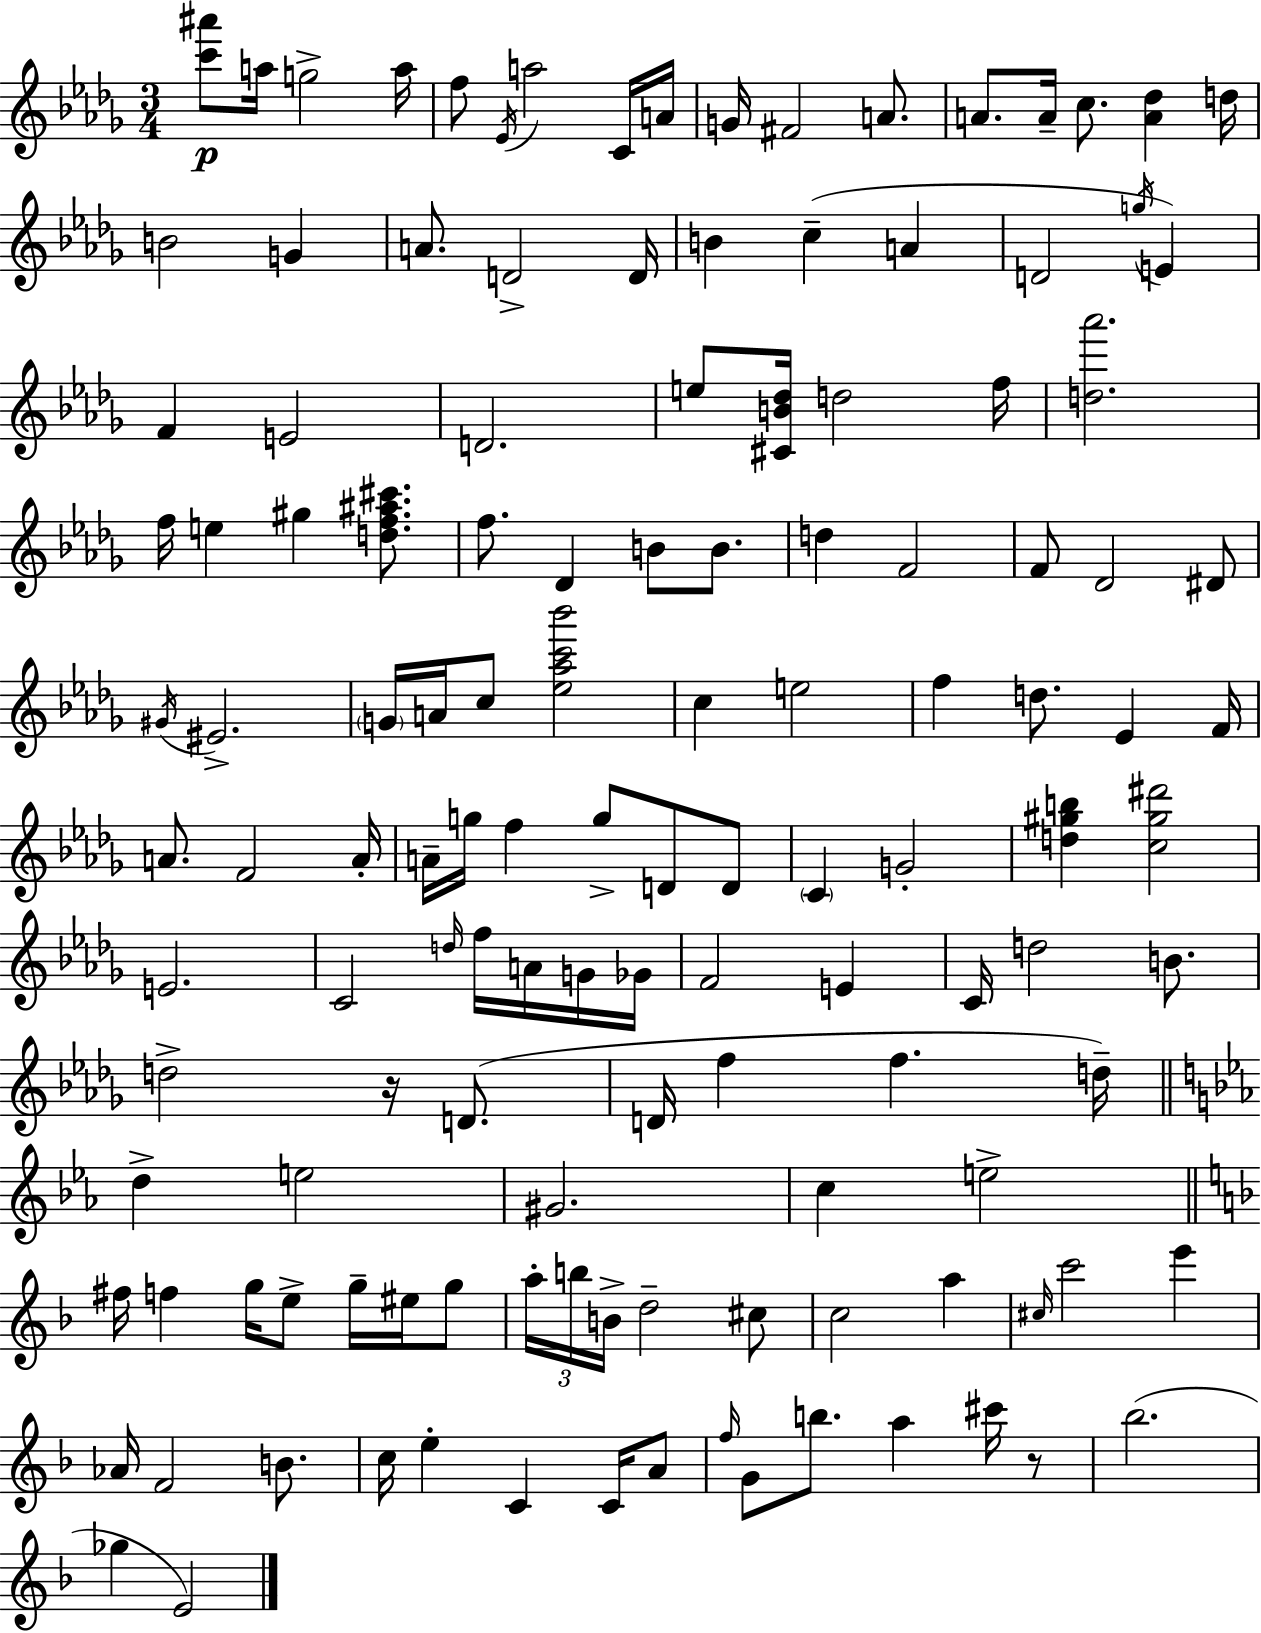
[C6,A#6]/e A5/s G5/h A5/s F5/e {Eb4/s} A5/h C4/s A4/s G4/s F#4/h A4/e. A4/e. A4/s C5/e. [A4,Db5]/q D5/s B4/h G4/q A4/e. D4/h D4/s B4/q C5/q A4/q D4/h {G5/s} E4/q F4/q E4/h D4/h. E5/e [C#4,B4,Db5]/s D5/h F5/s [D5,Ab6]/h. F5/s E5/q G#5/q [D5,F5,A#5,C#6]/e. F5/e. Db4/q B4/e B4/e. D5/q F4/h F4/e Db4/h D#4/e {G#4/s} E#4/h. G4/s A4/s C5/e [Eb5,Ab5,C6,Bb6]/h C5/q E5/h F5/q D5/e. Eb4/q F4/s A4/e. F4/h A4/s A4/s G5/s F5/q G5/e D4/e D4/e C4/q G4/h [D5,G#5,B5]/q [C5,G#5,D#6]/h E4/h. C4/h {D5/s} F5/s A4/s G4/s Gb4/s F4/h E4/q C4/s D5/h B4/e. D5/h R/s D4/e. D4/s F5/q F5/q. D5/s D5/q E5/h G#4/h. C5/q E5/h F#5/s F5/q G5/s E5/e G5/s E#5/s G5/e 3(A5/s B5/s B4/s) D5/h C#5/e C5/h A5/q {C#5/s} C6/h E6/q Ab4/s F4/h B4/e. C5/s E5/q C4/q C4/s A4/e {F5/s} G4/e B5/e. A5/q C#6/s R/e Bb5/h. Gb5/q E4/h